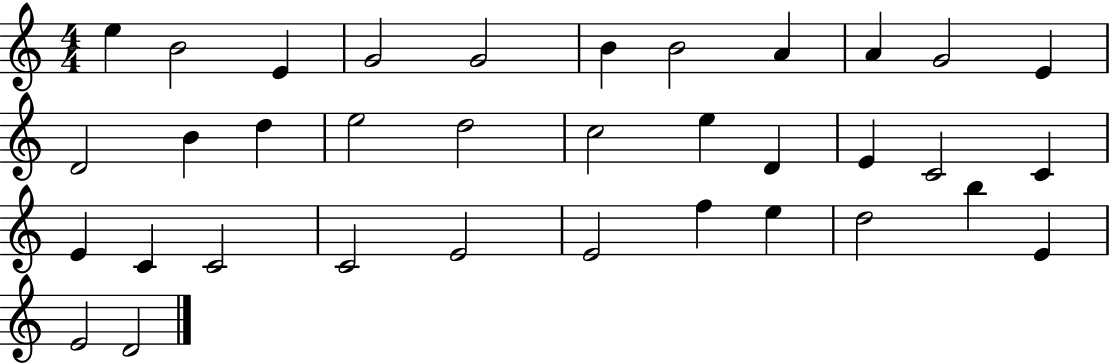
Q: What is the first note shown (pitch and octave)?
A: E5